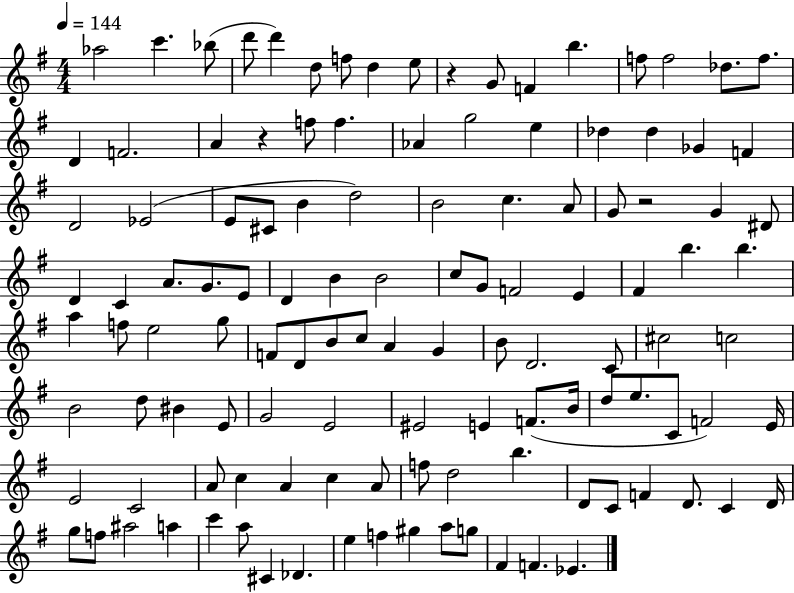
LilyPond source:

{
  \clef treble
  \numericTimeSignature
  \time 4/4
  \key g \major
  \tempo 4 = 144
  aes''2 c'''4. bes''8( | d'''8 d'''4) d''8 f''8 d''4 e''8 | r4 g'8 f'4 b''4. | f''8 f''2 des''8. f''8. | \break d'4 f'2. | a'4 r4 f''8 f''4. | aes'4 g''2 e''4 | des''4 des''4 ges'4 f'4 | \break d'2 ees'2( | e'8 cis'8 b'4 d''2) | b'2 c''4. a'8 | g'8 r2 g'4 dis'8 | \break d'4 c'4 a'8. g'8. e'8 | d'4 b'4 b'2 | c''8 g'8 f'2 e'4 | fis'4 b''4. b''4. | \break a''4 f''8 e''2 g''8 | f'8 d'8 b'8 c''8 a'4 g'4 | b'8 d'2. c'8 | cis''2 c''2 | \break b'2 d''8 bis'4 e'8 | g'2 e'2 | eis'2 e'4 f'8.( b'16 | d''8 e''8. c'8 f'2) e'16 | \break e'2 c'2 | a'8 c''4 a'4 c''4 a'8 | f''8 d''2 b''4. | d'8 c'8 f'4 d'8. c'4 d'16 | \break g''8 f''8 ais''2 a''4 | c'''4 a''8 cis'4 des'4. | e''4 f''4 gis''4 a''8 g''8 | fis'4 f'4. ees'4. | \break \bar "|."
}